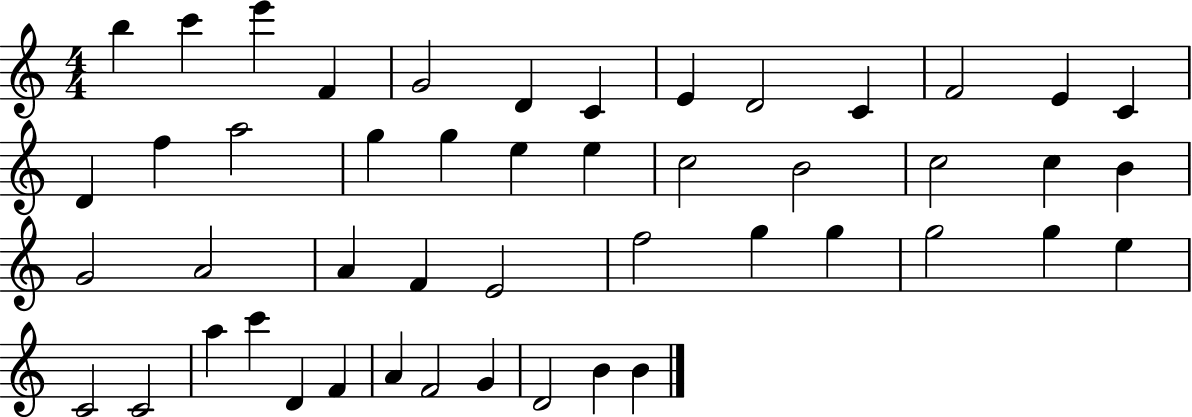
B5/q C6/q E6/q F4/q G4/h D4/q C4/q E4/q D4/h C4/q F4/h E4/q C4/q D4/q F5/q A5/h G5/q G5/q E5/q E5/q C5/h B4/h C5/h C5/q B4/q G4/h A4/h A4/q F4/q E4/h F5/h G5/q G5/q G5/h G5/q E5/q C4/h C4/h A5/q C6/q D4/q F4/q A4/q F4/h G4/q D4/h B4/q B4/q